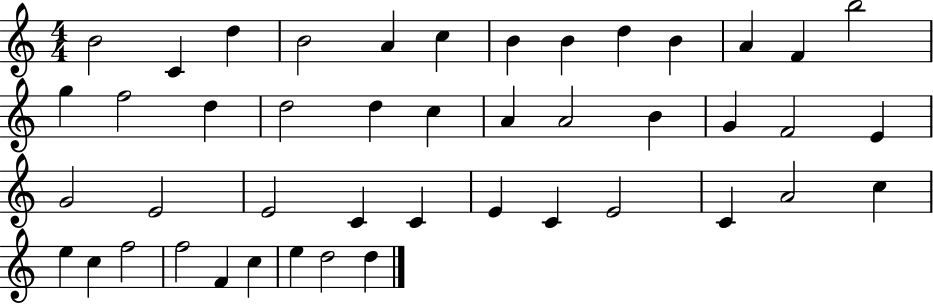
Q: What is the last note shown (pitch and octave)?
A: D5